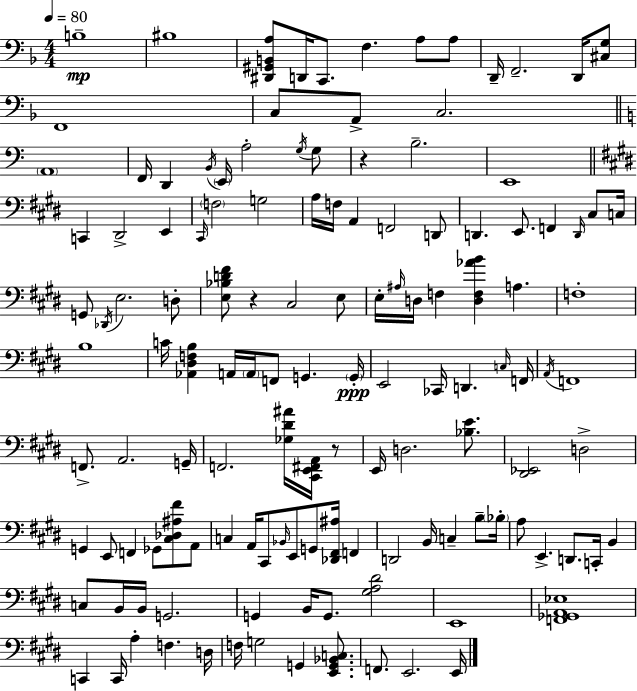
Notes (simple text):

B3/w B#3/w [D#2,G#2,B2,A3]/e D2/s C2/e. F3/q. A3/e A3/e D2/s F2/h. D2/s [C#3,G3]/e F2/w C3/e A2/e C3/h. A2/w F2/s D2/q {B2/s} E2/s A3/h {G3/s} G3/e R/q B3/h. E2/w C2/q D#2/h E2/q {C#2/s} F3/h G3/h A3/s F3/s A2/q F2/h D2/e D2/q. E2/e. F2/q {D2/s} C#3/e C3/s G2/e {Db2/s} E3/h. D3/e [E3,Bb3,D4,F#4]/e R/q C#3/h E3/e E3/s {A#3/s} D3/s F3/q [D3,F3,Ab4,B4]/q A3/q. F3/w B3/w C4/s [Ab2,D#3,F3,B3]/q A2/s A2/s F2/e G2/q. G2/s E2/h Cb2/s D2/q. {C3/s} F2/s {A2/s} F2/w F2/e. A2/h. G2/s F2/h. [Gb3,D#4,A#4]/s [C#2,E2,F#2,A2]/s R/e E2/s D3/h. [Bb3,E4]/e. [D#2,Eb2]/h D3/h G2/q E2/e F2/q Gb2/e [C#3,Db3,A#3,F#4]/e A2/e C3/q A2/s C#2/e {Bb2/s} E2/e G2/e [Db2,F#2,A#3]/s F2/q D2/h B2/s C3/q B3/e Bb3/s A3/e E2/q. D2/e. C2/s B2/q C3/e B2/s B2/s G2/h. G2/q B2/s G2/e. [G#3,A3,D#4]/h E2/w [F2,Gb2,A2,Eb3]/w C2/q C2/s A3/q F3/q. D3/s F3/s G3/h G2/q [E2,G2,Bb2,C3]/e. F2/e. E2/h. E2/s